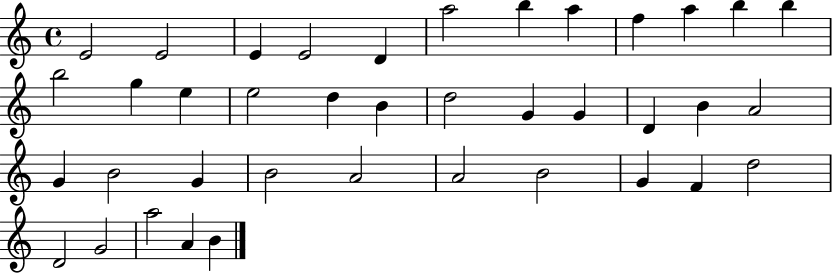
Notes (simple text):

E4/h E4/h E4/q E4/h D4/q A5/h B5/q A5/q F5/q A5/q B5/q B5/q B5/h G5/q E5/q E5/h D5/q B4/q D5/h G4/q G4/q D4/q B4/q A4/h G4/q B4/h G4/q B4/h A4/h A4/h B4/h G4/q F4/q D5/h D4/h G4/h A5/h A4/q B4/q